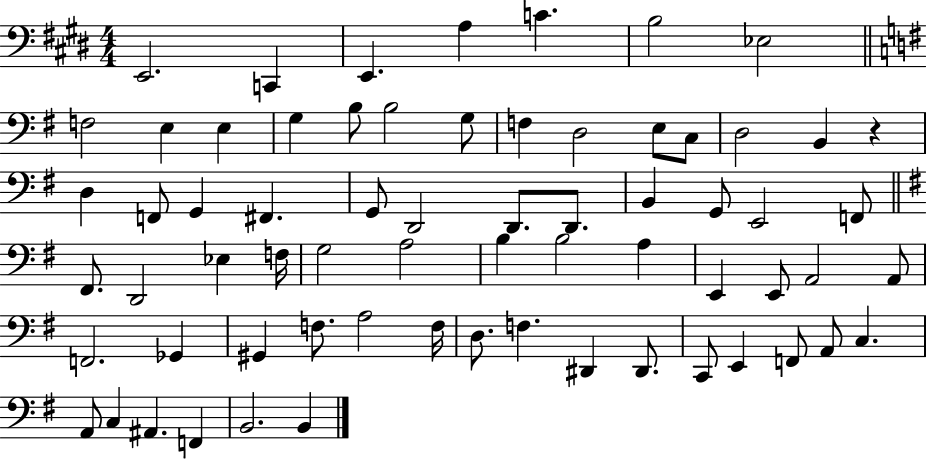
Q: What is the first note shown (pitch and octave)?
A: E2